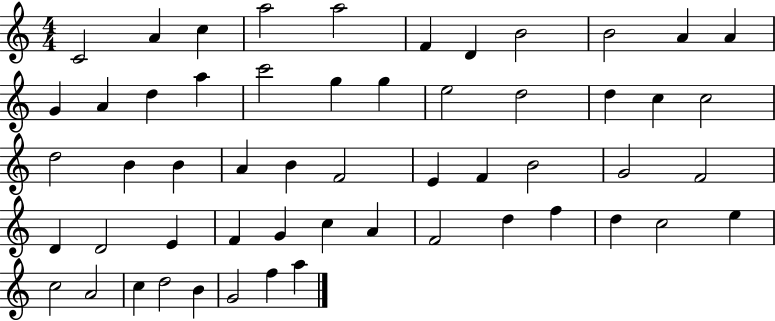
C4/h A4/q C5/q A5/h A5/h F4/q D4/q B4/h B4/h A4/q A4/q G4/q A4/q D5/q A5/q C6/h G5/q G5/q E5/h D5/h D5/q C5/q C5/h D5/h B4/q B4/q A4/q B4/q F4/h E4/q F4/q B4/h G4/h F4/h D4/q D4/h E4/q F4/q G4/q C5/q A4/q F4/h D5/q F5/q D5/q C5/h E5/q C5/h A4/h C5/q D5/h B4/q G4/h F5/q A5/q